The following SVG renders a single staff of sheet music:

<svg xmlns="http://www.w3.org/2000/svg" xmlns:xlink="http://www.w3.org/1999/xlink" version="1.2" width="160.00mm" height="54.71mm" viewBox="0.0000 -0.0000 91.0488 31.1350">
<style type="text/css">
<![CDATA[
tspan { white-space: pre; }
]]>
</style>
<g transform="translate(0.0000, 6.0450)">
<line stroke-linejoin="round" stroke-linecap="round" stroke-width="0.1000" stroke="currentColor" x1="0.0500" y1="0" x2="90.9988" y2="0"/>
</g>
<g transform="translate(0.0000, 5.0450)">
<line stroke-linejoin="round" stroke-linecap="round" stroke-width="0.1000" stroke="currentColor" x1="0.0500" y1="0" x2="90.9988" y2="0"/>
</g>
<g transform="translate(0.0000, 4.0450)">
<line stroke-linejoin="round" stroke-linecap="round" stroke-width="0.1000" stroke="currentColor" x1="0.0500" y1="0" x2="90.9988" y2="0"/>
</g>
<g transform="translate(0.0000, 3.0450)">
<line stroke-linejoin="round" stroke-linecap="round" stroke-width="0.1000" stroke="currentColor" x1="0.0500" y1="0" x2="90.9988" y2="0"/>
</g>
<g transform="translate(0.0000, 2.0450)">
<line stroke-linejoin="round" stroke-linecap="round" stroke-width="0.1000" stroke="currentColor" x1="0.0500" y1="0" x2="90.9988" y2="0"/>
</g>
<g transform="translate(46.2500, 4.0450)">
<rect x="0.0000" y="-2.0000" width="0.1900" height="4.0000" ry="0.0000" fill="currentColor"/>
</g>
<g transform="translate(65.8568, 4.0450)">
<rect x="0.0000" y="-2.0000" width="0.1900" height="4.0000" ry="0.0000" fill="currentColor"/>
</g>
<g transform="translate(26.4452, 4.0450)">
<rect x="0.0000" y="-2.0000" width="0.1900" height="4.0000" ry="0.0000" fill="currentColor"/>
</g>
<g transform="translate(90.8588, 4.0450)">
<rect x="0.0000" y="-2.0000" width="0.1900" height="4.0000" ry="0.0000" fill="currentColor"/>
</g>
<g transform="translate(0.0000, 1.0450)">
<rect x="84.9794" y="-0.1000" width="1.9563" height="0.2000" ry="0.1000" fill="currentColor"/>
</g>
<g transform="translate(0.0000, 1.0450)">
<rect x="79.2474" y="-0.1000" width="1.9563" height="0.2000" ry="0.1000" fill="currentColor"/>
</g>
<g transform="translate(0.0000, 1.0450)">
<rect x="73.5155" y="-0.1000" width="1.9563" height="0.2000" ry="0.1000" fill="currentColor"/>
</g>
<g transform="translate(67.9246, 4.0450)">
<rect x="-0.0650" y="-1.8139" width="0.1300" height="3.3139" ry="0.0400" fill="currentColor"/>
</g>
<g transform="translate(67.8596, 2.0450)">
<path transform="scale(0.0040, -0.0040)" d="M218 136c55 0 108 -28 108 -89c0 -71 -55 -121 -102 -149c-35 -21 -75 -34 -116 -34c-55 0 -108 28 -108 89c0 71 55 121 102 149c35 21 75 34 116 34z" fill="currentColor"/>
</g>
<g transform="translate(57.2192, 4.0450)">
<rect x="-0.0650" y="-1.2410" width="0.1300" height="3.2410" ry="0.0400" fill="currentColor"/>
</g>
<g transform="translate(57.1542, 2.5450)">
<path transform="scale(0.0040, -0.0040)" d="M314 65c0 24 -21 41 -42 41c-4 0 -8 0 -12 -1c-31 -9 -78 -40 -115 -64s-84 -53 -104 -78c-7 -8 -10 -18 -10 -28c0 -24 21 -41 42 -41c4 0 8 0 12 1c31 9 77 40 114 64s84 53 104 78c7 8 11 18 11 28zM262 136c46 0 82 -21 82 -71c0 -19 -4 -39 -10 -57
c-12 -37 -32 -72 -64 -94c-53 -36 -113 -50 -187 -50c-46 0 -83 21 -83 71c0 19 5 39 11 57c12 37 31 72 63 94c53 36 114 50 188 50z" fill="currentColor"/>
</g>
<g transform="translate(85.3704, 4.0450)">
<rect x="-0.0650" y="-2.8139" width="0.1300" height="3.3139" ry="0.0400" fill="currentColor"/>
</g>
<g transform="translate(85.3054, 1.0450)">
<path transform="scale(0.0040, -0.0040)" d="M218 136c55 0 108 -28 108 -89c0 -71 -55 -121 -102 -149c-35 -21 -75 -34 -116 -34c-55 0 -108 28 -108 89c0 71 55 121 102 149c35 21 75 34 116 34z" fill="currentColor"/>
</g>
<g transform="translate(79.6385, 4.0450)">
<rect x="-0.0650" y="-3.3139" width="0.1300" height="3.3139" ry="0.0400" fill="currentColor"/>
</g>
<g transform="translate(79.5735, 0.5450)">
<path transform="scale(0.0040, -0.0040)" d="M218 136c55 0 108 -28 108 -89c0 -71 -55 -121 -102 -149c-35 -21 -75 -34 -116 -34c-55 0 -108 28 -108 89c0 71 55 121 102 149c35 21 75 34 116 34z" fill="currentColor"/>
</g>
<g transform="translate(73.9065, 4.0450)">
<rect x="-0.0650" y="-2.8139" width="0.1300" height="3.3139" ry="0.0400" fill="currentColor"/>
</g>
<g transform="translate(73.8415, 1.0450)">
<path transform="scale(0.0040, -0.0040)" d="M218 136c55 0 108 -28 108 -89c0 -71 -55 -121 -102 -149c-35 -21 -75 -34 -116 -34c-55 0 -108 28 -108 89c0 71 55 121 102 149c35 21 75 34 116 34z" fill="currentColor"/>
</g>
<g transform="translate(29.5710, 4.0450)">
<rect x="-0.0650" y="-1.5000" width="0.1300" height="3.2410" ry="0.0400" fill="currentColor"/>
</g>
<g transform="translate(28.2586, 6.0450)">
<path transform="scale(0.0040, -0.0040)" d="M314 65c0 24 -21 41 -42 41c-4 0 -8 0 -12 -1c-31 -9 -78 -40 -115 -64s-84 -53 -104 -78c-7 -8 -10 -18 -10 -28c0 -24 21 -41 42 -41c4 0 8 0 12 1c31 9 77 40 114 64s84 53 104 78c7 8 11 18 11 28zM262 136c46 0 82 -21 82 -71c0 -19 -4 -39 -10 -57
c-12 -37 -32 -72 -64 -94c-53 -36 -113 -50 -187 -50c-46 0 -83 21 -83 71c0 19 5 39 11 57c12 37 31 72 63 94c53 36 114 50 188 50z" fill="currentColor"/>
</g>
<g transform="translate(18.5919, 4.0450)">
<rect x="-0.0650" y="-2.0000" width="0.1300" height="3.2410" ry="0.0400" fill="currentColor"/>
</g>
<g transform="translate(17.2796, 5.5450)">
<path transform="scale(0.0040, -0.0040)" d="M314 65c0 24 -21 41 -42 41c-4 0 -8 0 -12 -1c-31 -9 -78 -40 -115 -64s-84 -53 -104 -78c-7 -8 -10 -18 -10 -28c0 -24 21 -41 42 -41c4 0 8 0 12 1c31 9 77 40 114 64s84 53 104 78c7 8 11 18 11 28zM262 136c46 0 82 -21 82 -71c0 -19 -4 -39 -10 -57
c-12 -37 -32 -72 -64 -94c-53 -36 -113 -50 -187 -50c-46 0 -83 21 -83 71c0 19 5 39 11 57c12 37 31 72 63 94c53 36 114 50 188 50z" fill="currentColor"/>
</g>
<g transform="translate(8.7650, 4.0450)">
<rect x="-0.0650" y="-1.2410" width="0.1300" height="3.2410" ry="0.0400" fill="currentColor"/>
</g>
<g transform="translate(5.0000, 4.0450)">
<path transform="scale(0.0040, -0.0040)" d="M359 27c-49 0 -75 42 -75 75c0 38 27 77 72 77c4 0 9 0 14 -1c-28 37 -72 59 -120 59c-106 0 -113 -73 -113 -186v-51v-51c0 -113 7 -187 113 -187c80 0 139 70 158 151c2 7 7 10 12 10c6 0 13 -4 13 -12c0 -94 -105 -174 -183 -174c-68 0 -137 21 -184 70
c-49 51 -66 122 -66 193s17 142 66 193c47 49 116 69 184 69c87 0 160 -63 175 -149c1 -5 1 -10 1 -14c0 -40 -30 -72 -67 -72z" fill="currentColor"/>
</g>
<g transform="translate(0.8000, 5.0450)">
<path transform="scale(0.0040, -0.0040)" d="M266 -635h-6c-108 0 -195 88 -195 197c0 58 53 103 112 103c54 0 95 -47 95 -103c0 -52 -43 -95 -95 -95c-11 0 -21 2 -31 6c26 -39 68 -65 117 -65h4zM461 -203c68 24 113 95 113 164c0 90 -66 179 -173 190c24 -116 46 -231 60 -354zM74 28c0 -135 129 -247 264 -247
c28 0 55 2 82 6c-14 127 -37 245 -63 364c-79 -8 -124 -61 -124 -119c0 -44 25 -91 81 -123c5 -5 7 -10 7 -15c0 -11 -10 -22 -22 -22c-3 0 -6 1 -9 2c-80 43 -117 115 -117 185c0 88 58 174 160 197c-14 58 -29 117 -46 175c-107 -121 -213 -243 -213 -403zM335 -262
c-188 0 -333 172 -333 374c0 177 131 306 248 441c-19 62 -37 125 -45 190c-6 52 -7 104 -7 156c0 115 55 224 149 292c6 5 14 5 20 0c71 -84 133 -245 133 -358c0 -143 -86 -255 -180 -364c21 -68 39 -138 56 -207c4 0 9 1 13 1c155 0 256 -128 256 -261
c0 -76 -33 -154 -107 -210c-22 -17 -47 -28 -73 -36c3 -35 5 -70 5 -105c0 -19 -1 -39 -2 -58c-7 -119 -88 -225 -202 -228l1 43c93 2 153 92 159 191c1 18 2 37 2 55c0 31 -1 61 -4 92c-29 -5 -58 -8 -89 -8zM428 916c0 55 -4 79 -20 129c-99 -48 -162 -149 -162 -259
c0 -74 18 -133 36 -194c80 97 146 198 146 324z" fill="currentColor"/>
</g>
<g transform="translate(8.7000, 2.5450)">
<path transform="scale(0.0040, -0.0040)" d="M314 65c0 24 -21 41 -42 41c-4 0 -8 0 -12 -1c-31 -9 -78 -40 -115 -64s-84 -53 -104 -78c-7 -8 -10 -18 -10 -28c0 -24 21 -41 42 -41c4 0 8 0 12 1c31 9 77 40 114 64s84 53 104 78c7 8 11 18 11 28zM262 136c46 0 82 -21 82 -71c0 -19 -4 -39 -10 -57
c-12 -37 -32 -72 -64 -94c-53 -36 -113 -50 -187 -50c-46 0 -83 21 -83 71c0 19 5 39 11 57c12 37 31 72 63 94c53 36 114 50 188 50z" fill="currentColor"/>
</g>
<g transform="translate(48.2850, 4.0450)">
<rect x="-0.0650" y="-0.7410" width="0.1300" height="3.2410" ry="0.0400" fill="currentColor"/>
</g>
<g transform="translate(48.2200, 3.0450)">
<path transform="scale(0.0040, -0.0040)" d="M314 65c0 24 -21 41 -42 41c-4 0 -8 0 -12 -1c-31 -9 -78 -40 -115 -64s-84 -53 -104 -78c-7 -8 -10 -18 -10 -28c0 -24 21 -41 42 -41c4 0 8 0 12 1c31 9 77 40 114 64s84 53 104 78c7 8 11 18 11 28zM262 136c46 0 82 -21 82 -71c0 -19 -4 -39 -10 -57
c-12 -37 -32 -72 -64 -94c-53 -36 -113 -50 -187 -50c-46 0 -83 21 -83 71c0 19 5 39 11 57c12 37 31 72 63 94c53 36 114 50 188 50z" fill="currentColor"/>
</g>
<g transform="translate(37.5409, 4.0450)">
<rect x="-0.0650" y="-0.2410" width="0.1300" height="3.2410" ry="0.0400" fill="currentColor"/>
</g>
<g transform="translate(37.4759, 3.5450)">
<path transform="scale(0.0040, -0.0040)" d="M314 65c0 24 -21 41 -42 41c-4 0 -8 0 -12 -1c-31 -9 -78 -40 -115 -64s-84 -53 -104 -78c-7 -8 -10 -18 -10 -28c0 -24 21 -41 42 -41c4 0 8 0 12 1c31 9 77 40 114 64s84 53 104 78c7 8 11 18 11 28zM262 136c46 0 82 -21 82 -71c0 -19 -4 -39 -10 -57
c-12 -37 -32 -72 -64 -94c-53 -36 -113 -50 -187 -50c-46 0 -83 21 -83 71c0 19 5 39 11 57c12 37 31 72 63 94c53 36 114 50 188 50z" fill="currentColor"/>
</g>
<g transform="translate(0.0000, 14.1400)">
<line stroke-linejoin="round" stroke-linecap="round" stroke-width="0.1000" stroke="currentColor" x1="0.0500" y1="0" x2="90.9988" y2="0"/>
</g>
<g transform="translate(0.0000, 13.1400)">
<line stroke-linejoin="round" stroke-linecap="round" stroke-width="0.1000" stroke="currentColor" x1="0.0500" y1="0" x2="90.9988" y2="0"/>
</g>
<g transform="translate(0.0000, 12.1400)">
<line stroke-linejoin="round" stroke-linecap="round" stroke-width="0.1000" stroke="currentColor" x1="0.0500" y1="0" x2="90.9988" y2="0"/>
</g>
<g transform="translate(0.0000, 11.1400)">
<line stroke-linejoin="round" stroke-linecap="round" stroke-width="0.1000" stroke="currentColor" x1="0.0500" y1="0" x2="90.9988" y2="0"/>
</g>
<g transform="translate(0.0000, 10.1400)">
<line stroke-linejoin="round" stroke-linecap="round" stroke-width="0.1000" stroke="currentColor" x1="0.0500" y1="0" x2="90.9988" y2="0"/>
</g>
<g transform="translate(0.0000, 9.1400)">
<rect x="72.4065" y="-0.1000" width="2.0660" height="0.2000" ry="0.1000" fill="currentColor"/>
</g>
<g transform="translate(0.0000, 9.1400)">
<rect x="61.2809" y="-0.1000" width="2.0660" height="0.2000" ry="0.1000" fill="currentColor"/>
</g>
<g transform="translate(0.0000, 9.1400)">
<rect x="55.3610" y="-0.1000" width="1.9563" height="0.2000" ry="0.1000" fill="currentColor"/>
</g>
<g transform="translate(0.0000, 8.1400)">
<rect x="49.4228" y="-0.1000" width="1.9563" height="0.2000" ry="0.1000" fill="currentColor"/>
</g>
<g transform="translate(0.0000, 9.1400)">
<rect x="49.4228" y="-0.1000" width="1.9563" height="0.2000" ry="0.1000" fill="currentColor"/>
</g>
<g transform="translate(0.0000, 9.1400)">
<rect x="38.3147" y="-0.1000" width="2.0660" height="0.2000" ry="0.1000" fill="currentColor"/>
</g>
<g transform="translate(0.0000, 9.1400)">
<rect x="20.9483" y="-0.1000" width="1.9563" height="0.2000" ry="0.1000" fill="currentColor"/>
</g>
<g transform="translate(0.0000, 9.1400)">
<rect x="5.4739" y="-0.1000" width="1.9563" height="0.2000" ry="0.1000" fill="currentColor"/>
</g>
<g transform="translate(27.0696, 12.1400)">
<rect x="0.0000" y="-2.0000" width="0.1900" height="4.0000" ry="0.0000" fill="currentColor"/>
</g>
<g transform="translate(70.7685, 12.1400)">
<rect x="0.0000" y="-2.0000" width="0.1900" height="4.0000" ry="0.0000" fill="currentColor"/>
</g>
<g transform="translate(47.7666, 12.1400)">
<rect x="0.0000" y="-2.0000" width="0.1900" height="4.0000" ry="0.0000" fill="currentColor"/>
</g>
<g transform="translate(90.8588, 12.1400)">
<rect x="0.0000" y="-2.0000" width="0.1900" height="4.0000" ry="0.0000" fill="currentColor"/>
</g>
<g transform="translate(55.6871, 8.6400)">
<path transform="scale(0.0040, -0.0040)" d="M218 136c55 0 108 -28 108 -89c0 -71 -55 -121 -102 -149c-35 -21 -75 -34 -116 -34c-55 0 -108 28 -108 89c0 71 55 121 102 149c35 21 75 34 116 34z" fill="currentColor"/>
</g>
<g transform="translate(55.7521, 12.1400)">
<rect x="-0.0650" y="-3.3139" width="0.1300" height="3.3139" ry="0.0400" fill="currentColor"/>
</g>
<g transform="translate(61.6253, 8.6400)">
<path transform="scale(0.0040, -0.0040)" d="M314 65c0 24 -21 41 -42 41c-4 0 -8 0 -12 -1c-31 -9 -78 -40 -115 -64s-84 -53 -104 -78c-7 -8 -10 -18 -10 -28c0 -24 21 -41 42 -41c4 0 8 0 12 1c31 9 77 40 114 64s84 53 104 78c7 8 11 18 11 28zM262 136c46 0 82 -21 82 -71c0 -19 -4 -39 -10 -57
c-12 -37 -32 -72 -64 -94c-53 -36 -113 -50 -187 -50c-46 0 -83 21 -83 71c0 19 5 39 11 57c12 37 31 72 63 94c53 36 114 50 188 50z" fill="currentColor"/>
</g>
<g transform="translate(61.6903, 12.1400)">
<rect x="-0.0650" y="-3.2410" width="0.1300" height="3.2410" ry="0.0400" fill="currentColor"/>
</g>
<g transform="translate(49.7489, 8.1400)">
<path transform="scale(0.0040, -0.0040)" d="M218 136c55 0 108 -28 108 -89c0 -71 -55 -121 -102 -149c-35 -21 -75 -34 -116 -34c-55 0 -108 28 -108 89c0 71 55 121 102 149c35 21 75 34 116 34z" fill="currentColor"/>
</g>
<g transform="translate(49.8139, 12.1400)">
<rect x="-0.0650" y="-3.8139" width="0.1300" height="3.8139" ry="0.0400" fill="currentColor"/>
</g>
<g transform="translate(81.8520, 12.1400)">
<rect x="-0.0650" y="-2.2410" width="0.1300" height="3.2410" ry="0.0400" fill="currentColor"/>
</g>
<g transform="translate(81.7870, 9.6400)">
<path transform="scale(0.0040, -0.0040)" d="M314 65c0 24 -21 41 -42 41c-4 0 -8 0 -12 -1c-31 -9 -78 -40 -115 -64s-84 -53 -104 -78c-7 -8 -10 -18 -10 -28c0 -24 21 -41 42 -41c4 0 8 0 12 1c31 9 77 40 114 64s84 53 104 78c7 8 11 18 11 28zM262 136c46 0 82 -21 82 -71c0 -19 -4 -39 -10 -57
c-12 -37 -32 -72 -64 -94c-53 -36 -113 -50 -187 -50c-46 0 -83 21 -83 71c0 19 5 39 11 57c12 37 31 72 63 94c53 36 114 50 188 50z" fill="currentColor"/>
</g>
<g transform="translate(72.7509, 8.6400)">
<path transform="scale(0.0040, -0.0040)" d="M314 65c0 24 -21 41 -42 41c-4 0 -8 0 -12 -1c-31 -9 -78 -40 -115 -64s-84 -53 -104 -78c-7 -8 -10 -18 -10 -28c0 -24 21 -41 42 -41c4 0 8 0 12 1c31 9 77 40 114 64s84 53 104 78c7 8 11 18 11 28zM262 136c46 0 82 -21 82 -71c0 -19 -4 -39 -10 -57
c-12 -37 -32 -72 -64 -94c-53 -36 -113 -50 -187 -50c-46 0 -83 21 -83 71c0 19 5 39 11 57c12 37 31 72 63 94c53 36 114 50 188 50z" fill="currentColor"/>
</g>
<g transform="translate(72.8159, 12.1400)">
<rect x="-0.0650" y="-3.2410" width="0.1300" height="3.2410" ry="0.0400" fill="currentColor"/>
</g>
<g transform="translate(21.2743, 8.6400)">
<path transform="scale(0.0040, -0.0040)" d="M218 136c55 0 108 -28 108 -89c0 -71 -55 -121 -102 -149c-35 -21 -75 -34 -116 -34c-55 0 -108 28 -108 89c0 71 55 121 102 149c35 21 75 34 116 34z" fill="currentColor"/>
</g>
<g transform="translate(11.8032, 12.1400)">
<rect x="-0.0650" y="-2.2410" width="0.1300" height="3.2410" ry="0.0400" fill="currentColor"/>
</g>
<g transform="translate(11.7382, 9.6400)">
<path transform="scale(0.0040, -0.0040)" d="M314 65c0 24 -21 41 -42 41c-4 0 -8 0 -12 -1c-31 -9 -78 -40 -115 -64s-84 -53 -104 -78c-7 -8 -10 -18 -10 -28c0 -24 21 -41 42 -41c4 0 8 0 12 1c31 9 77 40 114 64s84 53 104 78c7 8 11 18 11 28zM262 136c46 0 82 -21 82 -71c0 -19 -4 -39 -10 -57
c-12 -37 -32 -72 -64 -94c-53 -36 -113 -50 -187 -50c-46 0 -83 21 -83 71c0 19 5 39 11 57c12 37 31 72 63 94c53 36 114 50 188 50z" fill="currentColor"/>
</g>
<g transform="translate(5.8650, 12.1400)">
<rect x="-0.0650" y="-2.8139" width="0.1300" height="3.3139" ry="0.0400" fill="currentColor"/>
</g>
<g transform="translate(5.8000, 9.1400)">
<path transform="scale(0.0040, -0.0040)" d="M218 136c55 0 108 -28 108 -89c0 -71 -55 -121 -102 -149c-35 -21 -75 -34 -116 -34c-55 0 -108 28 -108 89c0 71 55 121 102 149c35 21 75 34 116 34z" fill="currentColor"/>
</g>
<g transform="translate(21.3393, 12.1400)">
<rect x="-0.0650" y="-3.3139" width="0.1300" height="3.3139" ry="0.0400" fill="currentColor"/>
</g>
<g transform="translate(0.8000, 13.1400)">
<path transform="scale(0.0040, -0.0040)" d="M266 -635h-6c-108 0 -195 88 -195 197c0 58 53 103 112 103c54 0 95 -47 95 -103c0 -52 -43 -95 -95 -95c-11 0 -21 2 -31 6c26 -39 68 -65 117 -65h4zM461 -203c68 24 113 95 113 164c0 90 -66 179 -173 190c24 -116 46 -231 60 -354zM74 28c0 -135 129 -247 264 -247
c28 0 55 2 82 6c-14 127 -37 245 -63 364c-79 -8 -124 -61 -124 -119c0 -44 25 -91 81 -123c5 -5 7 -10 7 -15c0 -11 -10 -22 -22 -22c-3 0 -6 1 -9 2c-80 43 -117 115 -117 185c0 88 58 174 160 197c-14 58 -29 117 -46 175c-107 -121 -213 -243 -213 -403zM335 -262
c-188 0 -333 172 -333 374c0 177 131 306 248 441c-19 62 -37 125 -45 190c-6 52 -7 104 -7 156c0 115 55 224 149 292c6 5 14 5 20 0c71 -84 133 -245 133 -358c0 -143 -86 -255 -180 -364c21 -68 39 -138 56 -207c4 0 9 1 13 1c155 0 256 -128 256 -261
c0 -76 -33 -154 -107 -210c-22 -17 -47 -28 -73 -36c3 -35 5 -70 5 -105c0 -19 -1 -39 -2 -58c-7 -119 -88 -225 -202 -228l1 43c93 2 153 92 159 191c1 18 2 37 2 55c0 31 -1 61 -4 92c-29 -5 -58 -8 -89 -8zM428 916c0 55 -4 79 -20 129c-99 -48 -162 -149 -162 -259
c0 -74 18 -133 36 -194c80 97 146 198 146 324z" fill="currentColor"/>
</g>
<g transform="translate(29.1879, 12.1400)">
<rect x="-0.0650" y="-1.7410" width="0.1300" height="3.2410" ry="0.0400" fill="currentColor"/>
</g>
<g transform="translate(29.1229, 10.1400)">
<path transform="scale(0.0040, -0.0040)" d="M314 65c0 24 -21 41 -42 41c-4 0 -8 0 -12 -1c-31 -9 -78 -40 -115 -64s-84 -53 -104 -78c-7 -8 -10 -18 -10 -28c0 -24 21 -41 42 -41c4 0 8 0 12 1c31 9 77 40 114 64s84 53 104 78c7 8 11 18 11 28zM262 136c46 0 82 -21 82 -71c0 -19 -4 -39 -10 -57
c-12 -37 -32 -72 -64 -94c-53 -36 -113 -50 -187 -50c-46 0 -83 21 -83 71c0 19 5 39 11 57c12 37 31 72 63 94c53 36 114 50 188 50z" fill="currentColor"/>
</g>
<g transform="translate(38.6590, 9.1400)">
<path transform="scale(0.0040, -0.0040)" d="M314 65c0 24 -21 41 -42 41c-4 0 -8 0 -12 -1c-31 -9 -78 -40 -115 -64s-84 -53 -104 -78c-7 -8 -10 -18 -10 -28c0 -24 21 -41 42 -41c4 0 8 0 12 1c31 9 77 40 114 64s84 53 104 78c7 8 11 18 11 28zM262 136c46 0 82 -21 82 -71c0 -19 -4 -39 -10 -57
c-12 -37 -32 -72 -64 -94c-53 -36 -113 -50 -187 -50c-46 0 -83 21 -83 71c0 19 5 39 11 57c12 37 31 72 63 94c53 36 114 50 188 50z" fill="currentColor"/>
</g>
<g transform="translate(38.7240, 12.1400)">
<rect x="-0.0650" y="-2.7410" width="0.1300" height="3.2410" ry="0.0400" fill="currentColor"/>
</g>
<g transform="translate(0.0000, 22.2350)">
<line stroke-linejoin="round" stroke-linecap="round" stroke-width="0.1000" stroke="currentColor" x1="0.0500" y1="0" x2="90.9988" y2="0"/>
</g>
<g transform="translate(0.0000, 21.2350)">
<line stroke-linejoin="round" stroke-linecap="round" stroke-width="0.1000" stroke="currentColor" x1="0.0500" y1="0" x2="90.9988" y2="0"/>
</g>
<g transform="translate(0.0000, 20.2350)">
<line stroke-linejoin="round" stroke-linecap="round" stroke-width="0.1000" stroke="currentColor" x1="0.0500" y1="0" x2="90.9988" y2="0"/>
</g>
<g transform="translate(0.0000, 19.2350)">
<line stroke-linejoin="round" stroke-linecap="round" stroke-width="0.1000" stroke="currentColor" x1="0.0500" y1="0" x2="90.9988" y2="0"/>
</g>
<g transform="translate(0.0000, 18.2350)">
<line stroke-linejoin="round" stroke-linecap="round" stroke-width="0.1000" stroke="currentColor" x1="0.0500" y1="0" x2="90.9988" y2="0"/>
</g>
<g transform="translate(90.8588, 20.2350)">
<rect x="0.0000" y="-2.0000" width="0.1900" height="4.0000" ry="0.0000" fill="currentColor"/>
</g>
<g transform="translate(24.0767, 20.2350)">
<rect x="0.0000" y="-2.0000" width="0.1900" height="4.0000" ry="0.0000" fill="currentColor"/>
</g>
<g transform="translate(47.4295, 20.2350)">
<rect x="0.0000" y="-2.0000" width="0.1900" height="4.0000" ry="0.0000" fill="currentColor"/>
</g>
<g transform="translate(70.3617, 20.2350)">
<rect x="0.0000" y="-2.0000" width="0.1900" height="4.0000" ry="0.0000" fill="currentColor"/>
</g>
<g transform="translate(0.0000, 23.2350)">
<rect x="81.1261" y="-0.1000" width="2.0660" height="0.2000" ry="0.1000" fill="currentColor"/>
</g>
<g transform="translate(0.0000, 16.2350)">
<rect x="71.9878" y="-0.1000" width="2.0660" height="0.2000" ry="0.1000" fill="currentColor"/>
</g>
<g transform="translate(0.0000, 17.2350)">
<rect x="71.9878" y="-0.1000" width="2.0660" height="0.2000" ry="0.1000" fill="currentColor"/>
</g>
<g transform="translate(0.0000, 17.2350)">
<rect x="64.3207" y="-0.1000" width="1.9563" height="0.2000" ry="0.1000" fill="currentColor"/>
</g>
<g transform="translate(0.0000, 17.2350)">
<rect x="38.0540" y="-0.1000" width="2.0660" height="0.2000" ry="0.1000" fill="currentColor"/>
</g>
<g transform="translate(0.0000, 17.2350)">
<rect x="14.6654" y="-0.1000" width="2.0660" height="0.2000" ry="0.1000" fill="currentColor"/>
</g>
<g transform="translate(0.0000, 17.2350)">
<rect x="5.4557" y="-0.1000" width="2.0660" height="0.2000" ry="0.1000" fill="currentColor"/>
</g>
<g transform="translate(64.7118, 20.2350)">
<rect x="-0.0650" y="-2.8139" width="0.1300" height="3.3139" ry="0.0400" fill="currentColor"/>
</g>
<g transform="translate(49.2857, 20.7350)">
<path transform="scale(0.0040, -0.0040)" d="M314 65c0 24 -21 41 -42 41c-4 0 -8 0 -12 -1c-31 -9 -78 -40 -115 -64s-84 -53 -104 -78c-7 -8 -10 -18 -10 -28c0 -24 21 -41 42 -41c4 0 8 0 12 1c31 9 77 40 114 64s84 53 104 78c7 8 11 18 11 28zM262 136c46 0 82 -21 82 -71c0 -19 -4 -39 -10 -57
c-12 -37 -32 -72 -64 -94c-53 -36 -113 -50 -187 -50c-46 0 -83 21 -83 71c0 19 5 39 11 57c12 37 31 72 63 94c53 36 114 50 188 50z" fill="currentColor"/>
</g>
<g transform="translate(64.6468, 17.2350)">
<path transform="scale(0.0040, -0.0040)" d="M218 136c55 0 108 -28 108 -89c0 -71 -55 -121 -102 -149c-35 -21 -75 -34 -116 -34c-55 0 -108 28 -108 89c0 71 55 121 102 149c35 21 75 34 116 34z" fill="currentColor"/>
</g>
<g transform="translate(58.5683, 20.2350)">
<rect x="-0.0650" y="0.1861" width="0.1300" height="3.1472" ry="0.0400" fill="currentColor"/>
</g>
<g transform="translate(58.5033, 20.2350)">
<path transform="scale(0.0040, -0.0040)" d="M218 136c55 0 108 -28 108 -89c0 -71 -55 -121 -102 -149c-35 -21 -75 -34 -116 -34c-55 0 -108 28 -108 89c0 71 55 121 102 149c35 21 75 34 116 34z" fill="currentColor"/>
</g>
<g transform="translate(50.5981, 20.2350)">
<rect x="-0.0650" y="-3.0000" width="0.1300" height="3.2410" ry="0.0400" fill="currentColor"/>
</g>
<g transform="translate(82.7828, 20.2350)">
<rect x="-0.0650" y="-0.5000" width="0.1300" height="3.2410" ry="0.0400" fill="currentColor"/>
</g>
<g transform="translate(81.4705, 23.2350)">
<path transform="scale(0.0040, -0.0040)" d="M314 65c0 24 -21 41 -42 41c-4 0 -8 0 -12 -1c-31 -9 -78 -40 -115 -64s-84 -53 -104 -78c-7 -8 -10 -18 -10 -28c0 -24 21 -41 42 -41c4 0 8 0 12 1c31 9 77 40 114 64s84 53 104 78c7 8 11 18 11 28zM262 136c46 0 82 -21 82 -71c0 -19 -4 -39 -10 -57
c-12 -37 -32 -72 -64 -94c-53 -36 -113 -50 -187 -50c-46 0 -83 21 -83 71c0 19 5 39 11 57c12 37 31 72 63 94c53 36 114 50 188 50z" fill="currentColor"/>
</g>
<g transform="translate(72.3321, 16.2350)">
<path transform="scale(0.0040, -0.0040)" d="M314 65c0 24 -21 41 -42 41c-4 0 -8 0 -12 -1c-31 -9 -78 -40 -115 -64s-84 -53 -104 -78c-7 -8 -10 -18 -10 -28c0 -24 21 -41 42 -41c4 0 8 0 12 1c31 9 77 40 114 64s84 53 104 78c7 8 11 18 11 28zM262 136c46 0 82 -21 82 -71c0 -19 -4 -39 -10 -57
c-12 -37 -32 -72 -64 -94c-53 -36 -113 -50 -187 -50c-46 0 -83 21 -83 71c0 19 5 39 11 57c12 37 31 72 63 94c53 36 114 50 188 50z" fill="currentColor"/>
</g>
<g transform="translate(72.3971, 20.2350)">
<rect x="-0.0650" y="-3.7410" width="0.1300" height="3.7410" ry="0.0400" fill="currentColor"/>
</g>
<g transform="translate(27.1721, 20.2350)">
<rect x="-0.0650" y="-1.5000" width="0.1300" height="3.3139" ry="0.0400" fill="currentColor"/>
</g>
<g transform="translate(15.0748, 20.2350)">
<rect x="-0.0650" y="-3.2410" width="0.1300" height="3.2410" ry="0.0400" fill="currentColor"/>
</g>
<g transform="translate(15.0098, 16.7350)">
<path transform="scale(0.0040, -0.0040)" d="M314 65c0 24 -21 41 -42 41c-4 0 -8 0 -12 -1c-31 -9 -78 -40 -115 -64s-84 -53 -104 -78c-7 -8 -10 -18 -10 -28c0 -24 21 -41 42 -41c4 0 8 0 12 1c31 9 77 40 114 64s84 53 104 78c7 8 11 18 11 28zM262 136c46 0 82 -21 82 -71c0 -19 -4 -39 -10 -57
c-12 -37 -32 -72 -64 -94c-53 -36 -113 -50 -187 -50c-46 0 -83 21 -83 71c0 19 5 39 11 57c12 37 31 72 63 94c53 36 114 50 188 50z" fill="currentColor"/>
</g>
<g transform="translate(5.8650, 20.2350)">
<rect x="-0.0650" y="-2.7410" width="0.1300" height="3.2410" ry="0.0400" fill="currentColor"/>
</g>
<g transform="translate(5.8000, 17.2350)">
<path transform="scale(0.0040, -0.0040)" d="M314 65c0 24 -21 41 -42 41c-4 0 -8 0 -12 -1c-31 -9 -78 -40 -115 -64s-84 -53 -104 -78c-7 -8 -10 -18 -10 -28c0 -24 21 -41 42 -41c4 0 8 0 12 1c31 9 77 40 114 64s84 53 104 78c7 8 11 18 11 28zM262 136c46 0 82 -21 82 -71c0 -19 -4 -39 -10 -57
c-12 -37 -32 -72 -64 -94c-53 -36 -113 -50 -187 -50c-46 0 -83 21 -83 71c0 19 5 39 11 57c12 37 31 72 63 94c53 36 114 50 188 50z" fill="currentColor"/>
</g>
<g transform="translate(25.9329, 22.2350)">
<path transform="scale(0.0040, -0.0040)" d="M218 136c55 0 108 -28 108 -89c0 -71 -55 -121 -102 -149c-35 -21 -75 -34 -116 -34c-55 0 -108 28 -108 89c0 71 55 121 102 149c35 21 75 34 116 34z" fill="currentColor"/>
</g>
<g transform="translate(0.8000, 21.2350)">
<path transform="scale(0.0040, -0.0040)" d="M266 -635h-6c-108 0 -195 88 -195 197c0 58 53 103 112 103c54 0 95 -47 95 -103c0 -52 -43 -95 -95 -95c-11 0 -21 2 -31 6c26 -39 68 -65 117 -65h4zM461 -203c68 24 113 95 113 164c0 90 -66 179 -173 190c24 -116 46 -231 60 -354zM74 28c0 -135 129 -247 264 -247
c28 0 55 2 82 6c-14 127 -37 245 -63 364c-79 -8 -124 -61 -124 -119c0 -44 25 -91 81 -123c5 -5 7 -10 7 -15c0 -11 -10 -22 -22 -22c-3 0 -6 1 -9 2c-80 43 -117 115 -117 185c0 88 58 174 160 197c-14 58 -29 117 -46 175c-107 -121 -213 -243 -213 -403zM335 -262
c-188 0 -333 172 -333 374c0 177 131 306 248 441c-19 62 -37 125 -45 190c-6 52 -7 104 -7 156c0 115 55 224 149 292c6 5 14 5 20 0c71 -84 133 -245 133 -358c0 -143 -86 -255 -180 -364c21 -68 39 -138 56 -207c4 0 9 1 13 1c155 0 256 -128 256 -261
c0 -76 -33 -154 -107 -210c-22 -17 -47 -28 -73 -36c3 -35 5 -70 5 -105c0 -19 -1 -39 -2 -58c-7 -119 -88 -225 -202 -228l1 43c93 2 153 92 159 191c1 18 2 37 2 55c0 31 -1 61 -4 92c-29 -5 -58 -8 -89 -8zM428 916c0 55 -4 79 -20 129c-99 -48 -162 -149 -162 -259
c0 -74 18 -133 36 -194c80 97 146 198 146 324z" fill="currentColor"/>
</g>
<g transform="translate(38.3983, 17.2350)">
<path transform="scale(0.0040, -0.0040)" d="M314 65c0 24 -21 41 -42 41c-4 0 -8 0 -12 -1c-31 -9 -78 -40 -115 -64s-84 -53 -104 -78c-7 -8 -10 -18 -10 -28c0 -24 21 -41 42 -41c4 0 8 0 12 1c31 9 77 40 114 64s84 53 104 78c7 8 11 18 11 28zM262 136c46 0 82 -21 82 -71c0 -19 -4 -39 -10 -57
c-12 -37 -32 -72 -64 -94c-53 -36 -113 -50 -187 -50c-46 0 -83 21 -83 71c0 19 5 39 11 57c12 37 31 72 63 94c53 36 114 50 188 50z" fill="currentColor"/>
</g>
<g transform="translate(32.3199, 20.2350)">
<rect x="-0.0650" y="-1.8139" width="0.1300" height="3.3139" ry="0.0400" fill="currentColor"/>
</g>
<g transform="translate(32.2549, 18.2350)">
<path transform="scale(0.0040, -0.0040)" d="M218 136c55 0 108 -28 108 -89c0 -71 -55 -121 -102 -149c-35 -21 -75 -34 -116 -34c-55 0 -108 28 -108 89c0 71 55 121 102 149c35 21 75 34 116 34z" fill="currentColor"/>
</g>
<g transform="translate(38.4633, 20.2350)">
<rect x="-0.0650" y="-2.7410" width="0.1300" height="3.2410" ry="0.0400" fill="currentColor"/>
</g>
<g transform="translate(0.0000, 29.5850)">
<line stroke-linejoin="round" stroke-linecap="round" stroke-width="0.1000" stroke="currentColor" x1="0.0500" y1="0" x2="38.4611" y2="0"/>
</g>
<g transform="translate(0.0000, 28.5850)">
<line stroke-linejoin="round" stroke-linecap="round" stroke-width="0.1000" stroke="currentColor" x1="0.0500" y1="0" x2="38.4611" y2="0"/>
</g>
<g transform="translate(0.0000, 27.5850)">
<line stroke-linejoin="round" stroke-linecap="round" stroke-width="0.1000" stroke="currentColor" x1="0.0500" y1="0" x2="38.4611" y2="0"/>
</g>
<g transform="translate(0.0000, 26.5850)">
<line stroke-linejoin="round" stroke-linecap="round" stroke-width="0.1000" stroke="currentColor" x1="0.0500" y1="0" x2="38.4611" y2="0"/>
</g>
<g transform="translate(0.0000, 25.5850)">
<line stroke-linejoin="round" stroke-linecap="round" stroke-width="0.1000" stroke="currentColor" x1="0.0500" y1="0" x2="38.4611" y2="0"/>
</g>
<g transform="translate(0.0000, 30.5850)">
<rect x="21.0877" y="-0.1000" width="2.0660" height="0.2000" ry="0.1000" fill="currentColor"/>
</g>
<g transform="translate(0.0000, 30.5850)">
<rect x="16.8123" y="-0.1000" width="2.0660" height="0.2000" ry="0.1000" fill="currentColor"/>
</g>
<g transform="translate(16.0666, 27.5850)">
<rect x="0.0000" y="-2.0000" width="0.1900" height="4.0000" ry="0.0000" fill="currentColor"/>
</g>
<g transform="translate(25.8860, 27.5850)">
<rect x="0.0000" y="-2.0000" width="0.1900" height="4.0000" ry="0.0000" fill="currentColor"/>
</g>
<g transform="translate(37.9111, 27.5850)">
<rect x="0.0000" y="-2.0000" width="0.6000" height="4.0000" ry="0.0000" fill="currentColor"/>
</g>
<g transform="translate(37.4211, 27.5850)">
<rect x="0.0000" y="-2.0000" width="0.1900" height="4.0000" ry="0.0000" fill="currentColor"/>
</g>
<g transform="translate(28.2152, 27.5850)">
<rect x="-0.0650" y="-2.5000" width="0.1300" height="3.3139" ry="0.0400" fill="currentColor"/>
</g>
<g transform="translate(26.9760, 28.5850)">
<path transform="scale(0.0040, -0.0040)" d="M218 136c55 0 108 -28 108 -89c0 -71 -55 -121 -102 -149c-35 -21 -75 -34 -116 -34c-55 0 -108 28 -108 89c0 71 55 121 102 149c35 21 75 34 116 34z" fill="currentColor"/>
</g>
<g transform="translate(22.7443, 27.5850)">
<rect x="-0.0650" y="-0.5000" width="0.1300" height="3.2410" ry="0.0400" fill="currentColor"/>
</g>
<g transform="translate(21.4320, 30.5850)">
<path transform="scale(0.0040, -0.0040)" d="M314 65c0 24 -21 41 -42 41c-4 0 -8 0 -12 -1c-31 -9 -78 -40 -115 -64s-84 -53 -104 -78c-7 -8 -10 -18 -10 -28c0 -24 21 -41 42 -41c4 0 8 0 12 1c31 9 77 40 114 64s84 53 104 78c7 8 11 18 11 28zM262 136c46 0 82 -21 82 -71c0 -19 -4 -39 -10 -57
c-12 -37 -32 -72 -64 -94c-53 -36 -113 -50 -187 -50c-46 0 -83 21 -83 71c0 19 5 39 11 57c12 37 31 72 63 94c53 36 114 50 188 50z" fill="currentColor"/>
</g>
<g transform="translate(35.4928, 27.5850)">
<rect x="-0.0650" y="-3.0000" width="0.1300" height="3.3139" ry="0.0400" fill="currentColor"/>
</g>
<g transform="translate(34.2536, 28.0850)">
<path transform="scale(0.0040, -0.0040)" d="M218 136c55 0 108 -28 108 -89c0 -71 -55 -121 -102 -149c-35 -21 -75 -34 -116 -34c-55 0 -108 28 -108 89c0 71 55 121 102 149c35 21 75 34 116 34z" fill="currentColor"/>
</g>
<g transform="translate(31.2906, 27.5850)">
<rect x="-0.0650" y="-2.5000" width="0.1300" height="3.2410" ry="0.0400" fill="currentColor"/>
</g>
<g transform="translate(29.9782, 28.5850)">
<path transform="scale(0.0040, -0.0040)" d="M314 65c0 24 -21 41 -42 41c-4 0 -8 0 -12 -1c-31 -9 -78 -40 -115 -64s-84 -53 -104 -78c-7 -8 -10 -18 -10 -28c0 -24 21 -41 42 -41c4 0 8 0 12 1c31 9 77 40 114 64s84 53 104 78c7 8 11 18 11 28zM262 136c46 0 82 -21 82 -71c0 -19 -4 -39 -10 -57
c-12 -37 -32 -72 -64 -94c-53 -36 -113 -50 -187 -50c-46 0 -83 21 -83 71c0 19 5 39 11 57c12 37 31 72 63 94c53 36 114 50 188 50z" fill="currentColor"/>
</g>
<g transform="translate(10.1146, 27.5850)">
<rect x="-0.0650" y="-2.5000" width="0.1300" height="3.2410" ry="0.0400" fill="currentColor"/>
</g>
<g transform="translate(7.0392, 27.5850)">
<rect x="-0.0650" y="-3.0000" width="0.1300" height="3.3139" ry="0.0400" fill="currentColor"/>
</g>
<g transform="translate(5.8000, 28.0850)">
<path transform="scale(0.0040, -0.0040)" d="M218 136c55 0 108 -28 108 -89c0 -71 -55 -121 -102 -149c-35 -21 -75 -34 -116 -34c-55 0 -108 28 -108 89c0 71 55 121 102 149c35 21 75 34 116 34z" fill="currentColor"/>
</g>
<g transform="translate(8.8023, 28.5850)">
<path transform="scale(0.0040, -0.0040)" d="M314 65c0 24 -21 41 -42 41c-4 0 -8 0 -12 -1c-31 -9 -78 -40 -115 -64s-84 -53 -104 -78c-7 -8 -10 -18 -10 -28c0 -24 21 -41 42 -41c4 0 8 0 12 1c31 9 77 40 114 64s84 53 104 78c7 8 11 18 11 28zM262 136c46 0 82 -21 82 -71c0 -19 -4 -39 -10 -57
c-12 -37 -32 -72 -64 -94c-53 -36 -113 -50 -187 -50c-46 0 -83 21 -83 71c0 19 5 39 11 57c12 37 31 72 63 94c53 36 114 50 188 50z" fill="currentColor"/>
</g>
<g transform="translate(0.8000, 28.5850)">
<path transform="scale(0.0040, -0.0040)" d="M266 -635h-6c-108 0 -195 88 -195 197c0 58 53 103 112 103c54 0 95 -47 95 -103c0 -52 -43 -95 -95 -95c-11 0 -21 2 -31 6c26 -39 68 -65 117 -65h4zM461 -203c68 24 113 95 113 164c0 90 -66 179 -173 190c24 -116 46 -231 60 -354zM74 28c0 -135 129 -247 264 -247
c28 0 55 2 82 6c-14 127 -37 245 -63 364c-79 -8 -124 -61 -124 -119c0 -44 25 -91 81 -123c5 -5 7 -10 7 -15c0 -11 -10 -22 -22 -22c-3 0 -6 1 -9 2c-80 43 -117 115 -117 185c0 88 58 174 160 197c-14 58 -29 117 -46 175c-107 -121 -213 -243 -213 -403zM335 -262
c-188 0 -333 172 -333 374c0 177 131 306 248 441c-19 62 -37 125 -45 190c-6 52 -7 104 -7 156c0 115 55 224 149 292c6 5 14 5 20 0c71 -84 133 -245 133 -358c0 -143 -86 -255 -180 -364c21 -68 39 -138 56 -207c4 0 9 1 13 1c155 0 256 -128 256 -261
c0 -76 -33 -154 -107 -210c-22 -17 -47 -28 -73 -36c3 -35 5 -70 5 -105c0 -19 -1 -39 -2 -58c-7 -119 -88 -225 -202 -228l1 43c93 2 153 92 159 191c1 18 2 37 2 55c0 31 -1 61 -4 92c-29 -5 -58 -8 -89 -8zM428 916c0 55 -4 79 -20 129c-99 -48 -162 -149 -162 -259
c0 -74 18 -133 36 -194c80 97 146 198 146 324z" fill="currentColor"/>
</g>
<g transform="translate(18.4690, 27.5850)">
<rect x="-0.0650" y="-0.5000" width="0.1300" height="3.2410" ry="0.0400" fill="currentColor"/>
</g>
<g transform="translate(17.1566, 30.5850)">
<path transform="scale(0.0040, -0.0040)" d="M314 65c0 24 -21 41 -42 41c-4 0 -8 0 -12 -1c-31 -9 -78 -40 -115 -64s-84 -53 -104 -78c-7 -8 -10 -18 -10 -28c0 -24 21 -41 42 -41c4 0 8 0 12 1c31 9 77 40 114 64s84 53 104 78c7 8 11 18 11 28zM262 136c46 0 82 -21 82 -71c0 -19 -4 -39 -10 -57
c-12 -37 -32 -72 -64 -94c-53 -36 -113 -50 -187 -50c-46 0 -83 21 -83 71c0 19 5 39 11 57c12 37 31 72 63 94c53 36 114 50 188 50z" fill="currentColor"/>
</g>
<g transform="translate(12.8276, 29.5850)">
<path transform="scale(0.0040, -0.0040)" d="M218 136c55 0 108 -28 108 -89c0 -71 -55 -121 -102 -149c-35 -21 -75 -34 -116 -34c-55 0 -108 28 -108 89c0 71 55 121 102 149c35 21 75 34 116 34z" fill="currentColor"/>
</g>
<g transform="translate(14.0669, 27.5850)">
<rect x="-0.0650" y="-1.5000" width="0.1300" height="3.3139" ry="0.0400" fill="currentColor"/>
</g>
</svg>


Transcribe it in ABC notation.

X:1
T:
M:C
L:1/8
K:C
e4 F4 | E4 c4 | d4 e4 | f2 a2 b2 a2 |
a2 g4 b2 | f4 a4 | c'2 b2 b4 | b4 g4 |
a4 b4 | E2 f2 a4 | A4 B2 a2 | c'4 C4 |
A2 G4 E2 | C4 C4 | G2 G4 A2 |]